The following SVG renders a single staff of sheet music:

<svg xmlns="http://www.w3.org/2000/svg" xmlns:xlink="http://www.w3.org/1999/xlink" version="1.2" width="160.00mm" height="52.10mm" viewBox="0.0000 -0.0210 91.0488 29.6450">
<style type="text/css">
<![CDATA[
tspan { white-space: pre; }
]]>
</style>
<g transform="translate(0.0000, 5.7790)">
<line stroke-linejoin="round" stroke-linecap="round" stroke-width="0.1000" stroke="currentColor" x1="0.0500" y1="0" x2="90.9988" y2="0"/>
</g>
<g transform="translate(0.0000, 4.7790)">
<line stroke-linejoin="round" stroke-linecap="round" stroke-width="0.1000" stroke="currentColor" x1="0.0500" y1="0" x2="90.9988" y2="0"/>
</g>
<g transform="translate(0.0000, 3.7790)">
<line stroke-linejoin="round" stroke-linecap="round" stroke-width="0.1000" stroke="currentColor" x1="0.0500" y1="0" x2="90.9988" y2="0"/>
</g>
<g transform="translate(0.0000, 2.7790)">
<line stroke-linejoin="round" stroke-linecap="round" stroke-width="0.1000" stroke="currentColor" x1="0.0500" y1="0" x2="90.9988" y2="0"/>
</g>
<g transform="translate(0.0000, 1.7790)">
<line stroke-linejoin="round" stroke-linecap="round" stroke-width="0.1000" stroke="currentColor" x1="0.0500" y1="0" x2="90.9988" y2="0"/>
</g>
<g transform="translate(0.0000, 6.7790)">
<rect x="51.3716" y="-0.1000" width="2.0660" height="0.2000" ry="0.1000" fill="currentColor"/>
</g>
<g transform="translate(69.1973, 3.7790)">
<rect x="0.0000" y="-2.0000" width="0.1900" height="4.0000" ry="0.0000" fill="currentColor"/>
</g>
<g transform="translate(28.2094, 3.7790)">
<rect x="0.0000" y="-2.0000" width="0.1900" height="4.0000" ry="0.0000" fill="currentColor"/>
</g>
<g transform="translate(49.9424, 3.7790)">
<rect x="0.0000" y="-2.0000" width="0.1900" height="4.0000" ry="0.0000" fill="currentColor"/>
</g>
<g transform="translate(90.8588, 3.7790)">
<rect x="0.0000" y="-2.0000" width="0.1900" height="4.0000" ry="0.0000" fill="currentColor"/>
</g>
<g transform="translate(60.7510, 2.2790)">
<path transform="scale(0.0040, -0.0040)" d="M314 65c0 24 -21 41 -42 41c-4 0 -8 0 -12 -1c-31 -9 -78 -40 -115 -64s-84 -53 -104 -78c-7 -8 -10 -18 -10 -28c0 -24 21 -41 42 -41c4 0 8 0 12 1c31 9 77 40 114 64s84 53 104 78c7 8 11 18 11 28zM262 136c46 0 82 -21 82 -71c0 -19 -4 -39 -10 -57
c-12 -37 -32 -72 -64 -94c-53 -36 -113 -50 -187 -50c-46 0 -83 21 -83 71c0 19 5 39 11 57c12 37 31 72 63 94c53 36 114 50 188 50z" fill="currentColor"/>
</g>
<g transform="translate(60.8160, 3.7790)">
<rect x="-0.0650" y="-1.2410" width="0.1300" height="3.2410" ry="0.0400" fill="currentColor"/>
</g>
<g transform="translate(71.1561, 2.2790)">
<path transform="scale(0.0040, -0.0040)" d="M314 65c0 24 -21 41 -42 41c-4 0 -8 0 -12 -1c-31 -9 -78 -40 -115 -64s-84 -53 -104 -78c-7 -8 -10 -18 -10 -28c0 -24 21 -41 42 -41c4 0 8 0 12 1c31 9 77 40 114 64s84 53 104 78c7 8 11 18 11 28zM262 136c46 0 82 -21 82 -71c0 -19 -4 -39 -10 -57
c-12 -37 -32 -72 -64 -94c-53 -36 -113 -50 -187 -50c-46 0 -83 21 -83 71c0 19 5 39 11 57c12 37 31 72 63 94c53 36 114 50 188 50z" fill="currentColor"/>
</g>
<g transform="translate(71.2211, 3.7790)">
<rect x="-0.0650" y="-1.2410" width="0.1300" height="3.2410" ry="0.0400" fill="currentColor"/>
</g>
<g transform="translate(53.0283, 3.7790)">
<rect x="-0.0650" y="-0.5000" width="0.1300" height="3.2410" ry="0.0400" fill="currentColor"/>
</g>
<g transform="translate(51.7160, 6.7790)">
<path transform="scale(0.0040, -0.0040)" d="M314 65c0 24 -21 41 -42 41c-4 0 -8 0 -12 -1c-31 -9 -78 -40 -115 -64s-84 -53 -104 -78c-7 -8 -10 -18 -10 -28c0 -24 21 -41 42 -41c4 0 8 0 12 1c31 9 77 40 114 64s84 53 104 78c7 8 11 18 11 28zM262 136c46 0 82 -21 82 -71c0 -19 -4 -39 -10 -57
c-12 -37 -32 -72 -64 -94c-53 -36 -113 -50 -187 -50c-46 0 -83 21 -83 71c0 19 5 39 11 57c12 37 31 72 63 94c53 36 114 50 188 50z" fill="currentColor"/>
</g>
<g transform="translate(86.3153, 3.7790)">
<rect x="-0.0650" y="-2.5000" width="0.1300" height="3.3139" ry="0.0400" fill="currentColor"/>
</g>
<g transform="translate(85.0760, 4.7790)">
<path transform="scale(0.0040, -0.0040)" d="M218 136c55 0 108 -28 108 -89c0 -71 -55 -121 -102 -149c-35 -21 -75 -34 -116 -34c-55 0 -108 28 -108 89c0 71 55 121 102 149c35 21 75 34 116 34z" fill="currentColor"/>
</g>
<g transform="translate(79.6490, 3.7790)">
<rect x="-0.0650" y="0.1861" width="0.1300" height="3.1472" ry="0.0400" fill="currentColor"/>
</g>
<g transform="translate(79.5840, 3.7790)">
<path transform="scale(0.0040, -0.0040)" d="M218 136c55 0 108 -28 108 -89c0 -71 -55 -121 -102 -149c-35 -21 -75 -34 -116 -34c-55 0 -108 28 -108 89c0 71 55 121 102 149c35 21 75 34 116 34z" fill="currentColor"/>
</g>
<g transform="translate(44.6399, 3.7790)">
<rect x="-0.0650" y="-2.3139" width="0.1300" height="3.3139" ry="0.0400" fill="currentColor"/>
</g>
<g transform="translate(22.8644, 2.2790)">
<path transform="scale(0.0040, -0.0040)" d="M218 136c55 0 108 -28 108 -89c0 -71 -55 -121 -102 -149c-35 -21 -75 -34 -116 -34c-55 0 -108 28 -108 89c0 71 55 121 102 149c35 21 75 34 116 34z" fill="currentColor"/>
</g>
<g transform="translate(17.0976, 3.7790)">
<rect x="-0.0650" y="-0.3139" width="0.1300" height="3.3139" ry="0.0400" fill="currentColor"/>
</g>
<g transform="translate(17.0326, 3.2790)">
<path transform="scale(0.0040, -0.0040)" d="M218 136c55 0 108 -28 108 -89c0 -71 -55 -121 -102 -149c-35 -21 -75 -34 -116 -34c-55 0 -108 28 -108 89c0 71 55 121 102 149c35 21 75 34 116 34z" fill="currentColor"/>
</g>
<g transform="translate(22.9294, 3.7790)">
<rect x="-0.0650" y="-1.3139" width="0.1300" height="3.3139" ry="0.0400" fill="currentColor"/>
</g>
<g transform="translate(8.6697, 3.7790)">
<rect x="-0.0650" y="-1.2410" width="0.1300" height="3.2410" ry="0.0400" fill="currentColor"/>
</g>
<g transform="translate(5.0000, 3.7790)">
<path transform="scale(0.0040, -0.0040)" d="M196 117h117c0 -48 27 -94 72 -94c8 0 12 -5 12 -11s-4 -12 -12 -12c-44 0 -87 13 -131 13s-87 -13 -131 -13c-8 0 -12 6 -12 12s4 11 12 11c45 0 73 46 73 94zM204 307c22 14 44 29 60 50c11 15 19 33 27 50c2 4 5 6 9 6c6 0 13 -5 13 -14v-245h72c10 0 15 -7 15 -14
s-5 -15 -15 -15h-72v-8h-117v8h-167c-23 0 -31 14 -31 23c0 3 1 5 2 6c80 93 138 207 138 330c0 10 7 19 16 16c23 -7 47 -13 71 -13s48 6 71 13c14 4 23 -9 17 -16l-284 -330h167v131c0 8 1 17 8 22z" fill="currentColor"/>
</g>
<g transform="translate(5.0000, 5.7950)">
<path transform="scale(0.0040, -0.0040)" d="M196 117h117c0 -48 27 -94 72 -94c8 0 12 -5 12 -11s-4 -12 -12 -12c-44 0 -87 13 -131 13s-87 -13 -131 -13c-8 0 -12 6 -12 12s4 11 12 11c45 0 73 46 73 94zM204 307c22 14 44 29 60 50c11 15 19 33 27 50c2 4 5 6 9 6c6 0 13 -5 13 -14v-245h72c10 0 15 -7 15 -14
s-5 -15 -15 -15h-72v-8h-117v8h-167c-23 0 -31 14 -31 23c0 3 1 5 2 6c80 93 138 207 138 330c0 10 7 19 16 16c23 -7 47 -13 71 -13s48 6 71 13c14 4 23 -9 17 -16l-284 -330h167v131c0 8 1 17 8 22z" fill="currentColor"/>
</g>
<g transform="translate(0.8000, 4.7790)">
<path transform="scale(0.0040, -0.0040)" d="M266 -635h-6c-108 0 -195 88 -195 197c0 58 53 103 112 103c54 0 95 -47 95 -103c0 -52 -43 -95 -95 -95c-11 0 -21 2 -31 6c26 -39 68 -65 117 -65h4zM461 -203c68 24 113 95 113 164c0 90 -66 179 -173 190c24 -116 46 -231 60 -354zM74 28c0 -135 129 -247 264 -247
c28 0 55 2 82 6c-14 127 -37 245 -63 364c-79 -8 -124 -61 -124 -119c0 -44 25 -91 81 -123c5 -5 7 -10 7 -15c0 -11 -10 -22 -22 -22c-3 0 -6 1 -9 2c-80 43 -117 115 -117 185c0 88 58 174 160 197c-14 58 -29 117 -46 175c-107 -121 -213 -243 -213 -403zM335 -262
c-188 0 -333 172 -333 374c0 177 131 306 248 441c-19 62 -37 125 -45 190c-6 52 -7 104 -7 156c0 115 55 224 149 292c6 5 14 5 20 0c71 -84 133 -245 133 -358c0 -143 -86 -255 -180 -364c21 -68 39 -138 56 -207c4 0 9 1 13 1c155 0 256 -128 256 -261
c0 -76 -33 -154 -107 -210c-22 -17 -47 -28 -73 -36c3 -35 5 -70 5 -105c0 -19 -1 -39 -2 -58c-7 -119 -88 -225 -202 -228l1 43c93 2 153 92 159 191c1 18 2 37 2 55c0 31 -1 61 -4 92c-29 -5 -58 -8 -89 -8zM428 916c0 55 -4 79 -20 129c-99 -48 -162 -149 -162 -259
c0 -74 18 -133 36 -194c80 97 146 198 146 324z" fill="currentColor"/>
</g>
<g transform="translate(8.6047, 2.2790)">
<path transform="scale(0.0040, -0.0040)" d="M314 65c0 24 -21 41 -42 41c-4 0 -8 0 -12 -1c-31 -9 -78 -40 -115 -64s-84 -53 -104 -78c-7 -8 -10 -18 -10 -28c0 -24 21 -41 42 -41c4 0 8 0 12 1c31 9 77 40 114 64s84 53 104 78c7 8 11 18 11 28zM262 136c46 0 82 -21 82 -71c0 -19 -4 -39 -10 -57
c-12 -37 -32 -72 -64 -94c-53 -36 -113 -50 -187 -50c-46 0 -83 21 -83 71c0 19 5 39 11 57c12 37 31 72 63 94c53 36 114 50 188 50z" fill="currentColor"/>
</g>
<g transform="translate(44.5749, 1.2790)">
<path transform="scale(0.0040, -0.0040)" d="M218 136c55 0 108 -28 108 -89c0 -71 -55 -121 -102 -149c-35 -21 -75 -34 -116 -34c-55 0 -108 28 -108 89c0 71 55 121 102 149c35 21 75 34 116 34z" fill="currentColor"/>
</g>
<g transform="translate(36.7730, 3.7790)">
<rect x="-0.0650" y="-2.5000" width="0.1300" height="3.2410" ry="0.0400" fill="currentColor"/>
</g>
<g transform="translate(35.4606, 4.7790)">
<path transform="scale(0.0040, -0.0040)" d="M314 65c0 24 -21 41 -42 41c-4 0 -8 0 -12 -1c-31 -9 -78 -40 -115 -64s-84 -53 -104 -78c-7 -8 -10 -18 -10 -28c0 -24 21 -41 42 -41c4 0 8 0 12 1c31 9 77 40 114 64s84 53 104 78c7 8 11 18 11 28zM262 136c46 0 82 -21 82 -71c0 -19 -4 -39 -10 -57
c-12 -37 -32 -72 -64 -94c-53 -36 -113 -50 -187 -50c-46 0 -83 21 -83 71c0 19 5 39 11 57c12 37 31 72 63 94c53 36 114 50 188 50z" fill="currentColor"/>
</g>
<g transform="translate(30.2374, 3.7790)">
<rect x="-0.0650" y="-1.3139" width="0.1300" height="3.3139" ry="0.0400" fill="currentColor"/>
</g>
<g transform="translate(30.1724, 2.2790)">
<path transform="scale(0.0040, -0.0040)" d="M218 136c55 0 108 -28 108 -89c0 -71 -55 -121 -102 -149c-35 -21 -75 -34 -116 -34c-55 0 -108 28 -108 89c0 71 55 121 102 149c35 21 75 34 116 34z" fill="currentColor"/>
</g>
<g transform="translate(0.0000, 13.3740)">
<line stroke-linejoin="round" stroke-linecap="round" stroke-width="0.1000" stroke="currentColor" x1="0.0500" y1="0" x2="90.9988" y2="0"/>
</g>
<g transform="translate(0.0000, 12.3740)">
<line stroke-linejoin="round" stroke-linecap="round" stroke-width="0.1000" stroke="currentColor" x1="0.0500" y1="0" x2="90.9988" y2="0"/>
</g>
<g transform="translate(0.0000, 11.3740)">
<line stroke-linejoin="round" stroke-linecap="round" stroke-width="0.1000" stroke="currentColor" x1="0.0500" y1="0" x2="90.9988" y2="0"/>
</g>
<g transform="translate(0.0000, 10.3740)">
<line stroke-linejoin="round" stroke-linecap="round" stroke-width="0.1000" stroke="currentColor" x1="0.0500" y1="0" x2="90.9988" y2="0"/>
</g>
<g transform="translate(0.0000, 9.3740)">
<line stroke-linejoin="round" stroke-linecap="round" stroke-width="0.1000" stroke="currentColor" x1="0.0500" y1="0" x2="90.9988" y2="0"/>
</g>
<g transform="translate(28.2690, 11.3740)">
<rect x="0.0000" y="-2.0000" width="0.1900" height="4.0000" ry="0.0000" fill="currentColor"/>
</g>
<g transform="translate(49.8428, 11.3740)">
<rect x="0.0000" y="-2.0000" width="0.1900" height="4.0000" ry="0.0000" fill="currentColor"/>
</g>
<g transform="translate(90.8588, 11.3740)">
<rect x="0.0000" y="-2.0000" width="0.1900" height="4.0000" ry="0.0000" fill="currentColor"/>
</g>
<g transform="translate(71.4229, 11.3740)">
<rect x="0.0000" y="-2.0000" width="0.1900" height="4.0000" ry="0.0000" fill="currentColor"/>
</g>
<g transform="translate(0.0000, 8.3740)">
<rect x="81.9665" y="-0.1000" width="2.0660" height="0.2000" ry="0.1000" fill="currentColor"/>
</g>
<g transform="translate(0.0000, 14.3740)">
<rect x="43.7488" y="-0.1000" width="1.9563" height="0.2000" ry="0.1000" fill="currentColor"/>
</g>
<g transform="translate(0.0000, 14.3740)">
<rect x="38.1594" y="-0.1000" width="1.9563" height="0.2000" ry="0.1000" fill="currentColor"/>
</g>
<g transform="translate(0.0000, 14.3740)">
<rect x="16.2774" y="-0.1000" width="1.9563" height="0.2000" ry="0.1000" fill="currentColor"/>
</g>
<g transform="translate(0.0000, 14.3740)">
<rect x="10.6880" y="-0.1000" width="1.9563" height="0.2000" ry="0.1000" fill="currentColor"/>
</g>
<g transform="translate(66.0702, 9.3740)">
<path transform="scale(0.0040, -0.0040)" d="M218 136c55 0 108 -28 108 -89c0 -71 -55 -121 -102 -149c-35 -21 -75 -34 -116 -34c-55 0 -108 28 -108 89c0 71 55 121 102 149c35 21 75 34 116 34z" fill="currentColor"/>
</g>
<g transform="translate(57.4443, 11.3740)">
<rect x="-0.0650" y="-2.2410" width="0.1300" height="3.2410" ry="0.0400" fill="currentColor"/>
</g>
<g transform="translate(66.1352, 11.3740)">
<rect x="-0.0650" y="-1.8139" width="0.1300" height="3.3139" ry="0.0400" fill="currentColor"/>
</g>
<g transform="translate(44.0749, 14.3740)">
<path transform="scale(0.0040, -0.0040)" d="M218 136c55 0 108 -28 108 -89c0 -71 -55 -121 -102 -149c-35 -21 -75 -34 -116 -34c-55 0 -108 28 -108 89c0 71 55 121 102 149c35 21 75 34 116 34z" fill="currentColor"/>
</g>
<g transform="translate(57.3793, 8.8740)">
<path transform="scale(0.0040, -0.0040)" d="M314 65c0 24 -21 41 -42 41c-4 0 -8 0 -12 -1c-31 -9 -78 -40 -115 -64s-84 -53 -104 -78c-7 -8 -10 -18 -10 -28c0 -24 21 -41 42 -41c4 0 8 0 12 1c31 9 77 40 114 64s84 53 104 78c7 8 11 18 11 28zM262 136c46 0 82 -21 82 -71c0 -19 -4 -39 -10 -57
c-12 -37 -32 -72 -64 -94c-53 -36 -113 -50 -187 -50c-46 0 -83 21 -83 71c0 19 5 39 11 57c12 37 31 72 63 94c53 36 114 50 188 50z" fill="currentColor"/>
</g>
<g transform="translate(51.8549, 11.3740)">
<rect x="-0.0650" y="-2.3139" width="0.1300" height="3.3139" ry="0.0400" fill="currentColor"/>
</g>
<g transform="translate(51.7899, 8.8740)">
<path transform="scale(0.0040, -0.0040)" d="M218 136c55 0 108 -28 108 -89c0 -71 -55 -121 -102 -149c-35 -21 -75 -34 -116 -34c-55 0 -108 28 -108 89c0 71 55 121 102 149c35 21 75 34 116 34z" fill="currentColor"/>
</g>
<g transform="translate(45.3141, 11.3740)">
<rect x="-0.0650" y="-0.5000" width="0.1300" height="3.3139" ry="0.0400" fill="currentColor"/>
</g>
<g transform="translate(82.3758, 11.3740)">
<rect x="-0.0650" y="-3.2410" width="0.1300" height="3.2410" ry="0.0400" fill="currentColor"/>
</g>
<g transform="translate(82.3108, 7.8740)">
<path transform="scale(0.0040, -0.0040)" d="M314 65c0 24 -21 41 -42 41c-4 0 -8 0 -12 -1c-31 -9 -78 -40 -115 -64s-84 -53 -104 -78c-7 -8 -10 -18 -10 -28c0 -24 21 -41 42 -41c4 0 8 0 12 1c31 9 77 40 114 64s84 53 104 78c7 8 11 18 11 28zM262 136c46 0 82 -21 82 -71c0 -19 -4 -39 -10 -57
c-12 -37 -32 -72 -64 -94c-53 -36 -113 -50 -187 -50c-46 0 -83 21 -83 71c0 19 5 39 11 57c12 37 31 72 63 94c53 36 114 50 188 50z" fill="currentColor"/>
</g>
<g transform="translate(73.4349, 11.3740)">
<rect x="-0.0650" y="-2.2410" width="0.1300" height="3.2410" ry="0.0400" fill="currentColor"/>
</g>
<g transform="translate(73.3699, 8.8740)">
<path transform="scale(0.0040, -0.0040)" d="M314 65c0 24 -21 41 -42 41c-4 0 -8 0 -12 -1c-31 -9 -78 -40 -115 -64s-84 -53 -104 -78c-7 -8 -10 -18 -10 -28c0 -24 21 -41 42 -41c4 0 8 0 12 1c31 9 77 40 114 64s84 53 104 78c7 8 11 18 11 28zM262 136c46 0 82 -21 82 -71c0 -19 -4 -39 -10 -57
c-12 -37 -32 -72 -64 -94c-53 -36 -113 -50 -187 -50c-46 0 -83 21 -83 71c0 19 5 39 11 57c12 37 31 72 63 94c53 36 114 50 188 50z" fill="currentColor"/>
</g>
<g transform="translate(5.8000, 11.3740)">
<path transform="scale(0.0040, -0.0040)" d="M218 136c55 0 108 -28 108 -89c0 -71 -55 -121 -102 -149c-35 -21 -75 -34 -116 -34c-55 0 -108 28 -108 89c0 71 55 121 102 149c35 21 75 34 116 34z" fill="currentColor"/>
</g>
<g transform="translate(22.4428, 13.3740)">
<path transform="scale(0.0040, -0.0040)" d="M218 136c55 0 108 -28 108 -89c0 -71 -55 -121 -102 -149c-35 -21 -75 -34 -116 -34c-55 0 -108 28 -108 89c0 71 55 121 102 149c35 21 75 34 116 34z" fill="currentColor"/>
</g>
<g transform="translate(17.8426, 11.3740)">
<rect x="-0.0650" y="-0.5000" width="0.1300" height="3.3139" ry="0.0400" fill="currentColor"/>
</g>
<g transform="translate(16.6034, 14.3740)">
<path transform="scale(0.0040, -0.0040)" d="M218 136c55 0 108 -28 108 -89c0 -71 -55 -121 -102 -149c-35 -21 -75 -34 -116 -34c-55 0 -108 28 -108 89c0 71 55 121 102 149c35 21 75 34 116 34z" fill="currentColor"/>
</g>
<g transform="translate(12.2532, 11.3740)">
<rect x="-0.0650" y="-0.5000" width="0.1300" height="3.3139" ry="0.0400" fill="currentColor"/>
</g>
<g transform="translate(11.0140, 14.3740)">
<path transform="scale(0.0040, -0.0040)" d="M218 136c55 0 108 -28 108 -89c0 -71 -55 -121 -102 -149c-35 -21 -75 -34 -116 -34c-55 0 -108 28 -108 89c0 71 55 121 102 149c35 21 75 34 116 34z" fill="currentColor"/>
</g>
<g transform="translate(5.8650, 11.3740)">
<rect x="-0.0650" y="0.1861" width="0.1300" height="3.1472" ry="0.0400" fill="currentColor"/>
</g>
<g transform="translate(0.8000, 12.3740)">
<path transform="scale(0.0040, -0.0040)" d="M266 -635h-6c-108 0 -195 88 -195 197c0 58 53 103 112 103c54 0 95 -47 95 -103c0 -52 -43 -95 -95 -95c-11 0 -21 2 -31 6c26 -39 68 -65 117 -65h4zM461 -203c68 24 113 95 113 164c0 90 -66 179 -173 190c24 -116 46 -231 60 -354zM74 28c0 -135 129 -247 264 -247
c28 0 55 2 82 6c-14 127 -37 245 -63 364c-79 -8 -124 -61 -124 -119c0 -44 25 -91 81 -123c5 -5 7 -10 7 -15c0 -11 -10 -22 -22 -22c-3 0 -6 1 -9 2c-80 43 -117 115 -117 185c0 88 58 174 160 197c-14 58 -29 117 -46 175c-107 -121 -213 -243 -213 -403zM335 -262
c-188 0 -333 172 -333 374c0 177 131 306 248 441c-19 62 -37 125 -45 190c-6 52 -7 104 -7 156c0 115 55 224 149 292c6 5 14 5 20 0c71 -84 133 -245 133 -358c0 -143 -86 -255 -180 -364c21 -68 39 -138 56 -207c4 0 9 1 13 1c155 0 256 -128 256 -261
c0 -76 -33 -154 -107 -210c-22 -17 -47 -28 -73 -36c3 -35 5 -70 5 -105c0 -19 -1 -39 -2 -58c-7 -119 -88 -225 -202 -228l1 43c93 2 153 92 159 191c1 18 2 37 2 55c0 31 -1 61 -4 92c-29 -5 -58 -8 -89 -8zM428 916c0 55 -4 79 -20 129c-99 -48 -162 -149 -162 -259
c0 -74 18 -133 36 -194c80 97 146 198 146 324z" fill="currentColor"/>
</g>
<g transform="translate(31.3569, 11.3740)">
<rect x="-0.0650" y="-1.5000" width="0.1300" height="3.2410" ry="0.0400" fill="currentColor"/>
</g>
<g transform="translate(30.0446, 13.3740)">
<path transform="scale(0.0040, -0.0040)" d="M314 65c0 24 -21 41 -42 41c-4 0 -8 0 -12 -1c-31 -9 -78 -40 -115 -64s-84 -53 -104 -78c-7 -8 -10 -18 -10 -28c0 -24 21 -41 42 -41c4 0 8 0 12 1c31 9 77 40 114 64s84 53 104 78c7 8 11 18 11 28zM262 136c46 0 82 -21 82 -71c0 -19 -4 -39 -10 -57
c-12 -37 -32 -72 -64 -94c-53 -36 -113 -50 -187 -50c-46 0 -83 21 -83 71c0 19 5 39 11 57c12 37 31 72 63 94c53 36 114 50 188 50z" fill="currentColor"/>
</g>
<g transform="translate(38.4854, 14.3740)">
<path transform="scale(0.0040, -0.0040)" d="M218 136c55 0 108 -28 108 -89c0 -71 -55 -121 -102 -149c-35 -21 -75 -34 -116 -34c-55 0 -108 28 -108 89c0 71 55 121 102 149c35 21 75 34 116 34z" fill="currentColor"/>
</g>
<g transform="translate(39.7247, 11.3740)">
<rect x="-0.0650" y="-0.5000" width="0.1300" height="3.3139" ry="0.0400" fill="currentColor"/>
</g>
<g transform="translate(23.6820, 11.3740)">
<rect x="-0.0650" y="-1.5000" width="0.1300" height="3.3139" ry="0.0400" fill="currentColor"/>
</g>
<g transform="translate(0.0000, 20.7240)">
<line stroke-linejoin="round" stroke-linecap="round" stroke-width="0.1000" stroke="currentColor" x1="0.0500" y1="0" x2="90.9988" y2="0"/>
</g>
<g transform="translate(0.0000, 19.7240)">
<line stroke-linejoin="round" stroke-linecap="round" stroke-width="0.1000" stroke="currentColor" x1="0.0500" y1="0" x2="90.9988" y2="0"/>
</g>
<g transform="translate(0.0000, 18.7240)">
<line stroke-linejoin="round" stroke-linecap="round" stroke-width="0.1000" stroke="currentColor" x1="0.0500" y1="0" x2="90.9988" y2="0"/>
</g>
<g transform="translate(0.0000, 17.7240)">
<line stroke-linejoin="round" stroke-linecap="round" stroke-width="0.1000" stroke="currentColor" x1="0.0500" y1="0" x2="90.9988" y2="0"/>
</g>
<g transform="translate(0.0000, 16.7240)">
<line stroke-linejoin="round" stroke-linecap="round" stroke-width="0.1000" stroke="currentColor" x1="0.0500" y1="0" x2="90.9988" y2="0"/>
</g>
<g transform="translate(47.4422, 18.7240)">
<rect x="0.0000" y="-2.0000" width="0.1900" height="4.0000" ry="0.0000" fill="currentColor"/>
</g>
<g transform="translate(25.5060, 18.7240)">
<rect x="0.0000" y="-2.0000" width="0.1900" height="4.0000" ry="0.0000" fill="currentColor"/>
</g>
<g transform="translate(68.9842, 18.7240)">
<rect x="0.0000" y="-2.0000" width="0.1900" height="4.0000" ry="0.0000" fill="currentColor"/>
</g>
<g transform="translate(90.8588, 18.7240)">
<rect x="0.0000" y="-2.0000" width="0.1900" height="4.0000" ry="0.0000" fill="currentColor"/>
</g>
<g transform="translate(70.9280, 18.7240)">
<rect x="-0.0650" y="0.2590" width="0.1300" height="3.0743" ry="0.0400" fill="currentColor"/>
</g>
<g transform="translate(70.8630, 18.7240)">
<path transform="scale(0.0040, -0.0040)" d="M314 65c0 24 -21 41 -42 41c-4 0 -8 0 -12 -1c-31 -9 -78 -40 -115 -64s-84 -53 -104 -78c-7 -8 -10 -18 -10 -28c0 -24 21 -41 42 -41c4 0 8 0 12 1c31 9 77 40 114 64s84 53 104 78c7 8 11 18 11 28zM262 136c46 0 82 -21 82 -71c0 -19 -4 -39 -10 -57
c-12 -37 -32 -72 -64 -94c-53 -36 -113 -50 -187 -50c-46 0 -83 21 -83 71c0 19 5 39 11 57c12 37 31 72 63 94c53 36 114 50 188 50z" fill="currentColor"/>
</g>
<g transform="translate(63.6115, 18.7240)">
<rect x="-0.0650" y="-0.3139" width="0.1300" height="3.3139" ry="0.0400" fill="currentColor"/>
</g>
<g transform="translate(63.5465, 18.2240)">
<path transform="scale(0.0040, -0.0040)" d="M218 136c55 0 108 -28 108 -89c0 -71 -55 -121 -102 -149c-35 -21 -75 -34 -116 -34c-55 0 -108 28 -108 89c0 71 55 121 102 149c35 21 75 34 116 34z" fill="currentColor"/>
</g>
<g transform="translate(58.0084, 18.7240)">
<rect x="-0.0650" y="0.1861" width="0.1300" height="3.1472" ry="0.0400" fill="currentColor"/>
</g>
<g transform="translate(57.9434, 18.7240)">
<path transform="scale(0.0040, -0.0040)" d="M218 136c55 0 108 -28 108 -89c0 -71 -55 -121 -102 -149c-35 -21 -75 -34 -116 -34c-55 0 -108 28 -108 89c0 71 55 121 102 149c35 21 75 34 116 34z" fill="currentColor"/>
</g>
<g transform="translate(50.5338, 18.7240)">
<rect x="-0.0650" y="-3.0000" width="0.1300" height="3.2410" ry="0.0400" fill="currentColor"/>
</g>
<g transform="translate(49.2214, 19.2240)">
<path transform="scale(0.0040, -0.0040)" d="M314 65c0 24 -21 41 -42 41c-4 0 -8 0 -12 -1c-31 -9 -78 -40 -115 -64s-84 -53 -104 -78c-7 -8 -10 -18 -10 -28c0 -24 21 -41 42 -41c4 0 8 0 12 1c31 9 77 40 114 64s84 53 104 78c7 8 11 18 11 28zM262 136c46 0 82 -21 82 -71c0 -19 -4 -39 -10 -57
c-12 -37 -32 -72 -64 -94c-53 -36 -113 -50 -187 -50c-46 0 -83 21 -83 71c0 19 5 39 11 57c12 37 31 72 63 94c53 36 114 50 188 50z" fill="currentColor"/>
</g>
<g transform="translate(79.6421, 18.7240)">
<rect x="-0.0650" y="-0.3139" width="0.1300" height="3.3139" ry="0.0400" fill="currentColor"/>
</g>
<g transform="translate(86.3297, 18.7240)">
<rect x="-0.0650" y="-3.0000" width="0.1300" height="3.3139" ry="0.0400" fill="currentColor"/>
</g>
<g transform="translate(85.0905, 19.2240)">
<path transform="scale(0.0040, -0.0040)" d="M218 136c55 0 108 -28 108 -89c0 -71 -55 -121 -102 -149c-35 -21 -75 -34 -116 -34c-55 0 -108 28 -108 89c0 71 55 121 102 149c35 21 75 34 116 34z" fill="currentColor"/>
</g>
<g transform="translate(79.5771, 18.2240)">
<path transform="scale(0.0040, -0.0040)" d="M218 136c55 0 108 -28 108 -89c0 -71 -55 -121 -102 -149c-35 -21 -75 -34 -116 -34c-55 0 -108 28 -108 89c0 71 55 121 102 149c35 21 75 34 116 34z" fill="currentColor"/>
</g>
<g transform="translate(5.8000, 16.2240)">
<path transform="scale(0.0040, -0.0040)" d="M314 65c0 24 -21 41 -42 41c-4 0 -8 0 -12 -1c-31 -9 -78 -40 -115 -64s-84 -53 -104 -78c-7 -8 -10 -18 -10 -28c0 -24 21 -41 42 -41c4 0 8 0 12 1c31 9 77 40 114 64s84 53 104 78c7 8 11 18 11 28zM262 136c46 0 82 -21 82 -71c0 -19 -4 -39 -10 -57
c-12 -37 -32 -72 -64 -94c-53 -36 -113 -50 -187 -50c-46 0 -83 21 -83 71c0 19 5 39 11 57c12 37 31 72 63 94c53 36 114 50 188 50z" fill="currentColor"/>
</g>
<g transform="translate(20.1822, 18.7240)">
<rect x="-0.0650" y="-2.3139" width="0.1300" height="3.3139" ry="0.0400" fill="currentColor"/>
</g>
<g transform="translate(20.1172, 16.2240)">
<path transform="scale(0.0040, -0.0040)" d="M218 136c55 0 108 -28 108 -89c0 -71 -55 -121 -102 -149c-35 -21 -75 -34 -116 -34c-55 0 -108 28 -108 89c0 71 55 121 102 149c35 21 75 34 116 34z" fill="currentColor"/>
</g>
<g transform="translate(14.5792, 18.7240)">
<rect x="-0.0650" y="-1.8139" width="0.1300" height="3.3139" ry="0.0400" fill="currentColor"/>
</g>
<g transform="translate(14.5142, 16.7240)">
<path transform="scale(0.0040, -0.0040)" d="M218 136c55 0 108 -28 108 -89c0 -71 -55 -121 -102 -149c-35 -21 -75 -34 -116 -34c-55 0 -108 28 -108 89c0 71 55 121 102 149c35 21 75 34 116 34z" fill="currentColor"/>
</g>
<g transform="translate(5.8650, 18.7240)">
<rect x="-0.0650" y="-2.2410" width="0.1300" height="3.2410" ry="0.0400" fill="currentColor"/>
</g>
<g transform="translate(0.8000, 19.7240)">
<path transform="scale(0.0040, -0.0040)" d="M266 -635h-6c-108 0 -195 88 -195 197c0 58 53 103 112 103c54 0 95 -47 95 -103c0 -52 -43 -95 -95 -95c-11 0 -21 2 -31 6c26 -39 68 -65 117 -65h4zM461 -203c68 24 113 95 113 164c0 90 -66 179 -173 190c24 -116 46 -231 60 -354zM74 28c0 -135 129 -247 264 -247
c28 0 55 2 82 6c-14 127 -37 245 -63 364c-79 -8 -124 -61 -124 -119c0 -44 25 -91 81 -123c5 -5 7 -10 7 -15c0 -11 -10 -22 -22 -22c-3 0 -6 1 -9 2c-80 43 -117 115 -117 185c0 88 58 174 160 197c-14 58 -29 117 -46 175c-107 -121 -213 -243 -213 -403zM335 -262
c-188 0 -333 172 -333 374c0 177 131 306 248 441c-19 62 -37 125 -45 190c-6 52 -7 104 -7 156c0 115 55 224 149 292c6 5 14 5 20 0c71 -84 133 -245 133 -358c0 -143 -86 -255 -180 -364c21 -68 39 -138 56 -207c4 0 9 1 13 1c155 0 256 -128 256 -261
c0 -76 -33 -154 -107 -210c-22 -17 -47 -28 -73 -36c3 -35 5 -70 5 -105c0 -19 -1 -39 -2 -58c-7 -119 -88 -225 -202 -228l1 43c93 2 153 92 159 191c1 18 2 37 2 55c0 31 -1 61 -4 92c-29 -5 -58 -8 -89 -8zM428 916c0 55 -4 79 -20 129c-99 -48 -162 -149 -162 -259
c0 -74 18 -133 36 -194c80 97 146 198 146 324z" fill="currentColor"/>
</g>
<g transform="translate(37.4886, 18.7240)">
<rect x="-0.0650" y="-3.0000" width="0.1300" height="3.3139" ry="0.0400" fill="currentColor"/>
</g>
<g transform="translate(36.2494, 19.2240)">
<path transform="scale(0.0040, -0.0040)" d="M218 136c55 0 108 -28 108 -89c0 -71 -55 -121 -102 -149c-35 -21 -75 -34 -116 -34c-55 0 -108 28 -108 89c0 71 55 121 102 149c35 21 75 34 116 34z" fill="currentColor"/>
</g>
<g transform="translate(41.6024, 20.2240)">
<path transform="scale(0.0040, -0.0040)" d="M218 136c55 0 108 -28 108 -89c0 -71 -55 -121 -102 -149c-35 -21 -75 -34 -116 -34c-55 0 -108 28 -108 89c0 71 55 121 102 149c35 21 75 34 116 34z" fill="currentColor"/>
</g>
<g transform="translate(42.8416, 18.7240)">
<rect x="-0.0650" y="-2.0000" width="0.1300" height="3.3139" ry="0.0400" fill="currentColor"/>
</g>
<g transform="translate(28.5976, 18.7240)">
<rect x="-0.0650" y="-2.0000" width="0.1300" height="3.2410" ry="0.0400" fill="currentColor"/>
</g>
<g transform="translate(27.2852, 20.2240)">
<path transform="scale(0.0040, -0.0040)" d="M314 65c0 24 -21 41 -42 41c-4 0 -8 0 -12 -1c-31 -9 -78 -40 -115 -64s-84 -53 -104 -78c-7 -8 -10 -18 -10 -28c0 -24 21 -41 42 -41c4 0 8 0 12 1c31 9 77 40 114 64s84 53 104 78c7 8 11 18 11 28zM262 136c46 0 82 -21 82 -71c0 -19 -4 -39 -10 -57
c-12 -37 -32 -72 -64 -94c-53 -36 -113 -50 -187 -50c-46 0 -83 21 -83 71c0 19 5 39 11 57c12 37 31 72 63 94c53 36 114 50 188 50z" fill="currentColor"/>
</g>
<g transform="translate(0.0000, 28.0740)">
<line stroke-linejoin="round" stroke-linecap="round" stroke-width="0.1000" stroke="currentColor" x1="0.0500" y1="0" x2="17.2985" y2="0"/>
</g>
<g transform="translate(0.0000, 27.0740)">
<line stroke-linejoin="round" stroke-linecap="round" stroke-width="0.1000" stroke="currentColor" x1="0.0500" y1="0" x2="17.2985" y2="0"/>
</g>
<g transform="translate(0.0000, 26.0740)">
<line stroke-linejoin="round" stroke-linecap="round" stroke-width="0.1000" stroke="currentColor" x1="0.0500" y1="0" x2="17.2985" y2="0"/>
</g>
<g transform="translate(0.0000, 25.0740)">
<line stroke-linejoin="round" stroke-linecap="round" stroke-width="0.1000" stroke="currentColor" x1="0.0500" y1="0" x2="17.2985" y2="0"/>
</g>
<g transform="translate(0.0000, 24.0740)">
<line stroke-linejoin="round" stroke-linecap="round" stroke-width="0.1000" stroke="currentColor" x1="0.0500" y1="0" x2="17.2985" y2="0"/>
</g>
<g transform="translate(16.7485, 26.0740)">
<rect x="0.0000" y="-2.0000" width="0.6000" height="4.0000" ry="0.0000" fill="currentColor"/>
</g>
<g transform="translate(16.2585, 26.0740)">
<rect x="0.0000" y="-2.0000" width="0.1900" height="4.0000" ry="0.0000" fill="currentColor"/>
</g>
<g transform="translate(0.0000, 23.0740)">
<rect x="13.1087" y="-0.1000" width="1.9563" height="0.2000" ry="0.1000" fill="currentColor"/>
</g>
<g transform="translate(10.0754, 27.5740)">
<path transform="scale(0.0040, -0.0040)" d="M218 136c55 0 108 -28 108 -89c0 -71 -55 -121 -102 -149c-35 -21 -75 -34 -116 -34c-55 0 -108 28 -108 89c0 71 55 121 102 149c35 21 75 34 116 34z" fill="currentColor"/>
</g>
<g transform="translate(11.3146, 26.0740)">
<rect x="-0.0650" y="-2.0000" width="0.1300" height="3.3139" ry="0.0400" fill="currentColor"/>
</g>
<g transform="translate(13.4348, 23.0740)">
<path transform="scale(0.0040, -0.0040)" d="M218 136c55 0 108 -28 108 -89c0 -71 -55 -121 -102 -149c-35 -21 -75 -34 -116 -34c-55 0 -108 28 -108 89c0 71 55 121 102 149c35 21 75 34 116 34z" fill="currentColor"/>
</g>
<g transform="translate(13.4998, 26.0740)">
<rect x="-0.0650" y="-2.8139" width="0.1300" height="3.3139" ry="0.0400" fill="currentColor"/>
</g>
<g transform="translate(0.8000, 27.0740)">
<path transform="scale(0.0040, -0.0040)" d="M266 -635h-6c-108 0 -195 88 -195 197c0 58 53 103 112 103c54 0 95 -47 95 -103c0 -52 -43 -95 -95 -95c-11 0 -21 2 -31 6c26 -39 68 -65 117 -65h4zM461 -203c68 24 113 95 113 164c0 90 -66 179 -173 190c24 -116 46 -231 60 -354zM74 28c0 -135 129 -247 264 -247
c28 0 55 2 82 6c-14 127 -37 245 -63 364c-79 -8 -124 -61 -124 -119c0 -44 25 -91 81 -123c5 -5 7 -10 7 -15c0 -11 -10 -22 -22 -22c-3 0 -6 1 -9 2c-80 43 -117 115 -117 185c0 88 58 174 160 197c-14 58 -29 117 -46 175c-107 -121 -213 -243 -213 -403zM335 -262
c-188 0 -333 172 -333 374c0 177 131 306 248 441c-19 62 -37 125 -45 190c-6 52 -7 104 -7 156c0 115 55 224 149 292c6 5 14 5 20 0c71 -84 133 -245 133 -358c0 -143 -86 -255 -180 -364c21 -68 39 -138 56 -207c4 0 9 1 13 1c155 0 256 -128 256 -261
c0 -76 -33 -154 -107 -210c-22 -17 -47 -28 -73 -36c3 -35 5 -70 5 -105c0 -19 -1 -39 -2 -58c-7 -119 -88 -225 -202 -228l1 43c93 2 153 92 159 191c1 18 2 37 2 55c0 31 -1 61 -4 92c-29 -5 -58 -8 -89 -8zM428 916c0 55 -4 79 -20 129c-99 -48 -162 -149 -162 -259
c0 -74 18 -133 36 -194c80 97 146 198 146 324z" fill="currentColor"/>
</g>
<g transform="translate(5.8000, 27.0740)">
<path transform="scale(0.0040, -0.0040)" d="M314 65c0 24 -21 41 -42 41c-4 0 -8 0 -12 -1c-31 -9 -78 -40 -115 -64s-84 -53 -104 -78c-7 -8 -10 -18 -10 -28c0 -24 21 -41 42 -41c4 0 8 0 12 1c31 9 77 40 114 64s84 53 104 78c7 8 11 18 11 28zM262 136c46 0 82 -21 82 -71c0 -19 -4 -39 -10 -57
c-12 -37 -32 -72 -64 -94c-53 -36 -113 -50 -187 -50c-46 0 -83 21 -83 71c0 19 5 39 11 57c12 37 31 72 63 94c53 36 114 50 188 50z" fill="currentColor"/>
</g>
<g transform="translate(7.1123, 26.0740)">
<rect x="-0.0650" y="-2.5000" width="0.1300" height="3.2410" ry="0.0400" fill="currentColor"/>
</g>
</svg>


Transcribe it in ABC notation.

X:1
T:
M:4/4
L:1/8
K:C
e4 c2 e2 | e2 G4 g2 | C4 e4 | e4 B2 G2 |
B2 C2 C2 E2 | E4 C2 C2 | g2 g4 f2 | g4 b4 |
g4 f2 g2 | F4 A2 F2 | A4 B2 c2 | B4 c2 A2 |
G4 F2 a2 |]